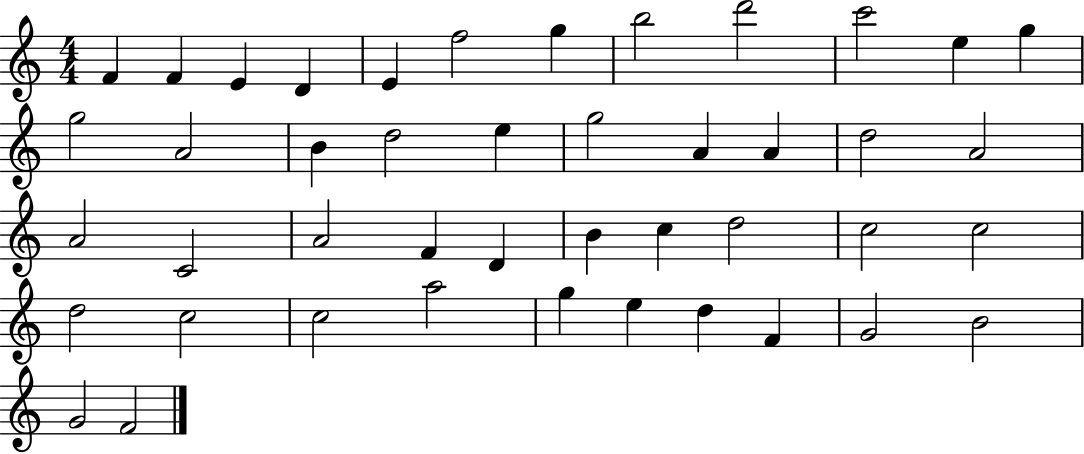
{
  \clef treble
  \numericTimeSignature
  \time 4/4
  \key c \major
  f'4 f'4 e'4 d'4 | e'4 f''2 g''4 | b''2 d'''2 | c'''2 e''4 g''4 | \break g''2 a'2 | b'4 d''2 e''4 | g''2 a'4 a'4 | d''2 a'2 | \break a'2 c'2 | a'2 f'4 d'4 | b'4 c''4 d''2 | c''2 c''2 | \break d''2 c''2 | c''2 a''2 | g''4 e''4 d''4 f'4 | g'2 b'2 | \break g'2 f'2 | \bar "|."
}